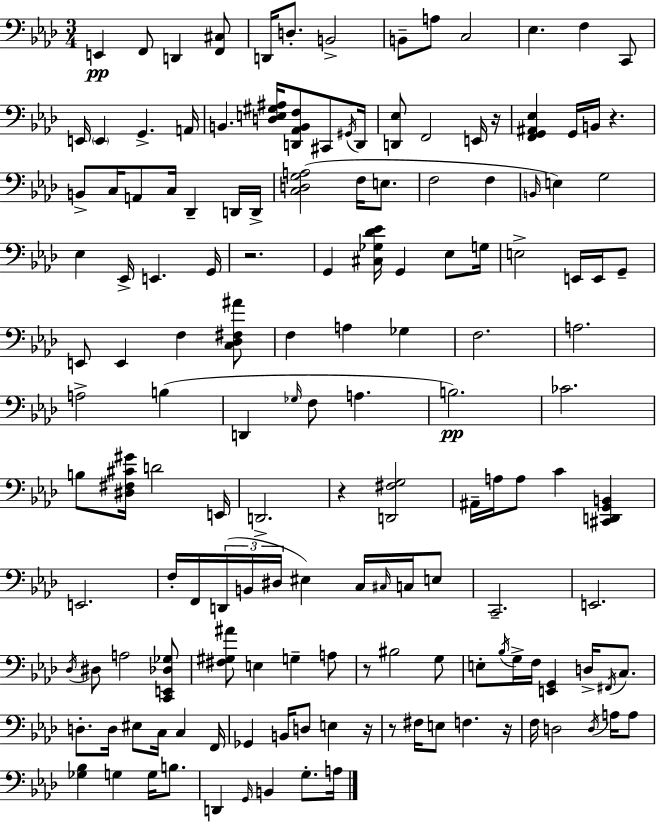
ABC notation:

X:1
T:
M:3/4
L:1/8
K:Ab clef=bass
!pp!=E,,2 F,, =D,,2 [F,,^C,] | =D,,/2 .=D,3/2 !accent!=B,,4 | !tenuto!=B,, =A, C,4 | E,3 F,2 C,, |
=E,,/2 =E,,2 !accent!G,,3 =A,,/2 | =B,,3 [=D,=E,^G,^A,]/2 [=D,,_A,,=B,,F,] ^C,, {/^G,,/2} =D,,/2 | [=D,,E,] F,,4 =E,,/2 z/2 | [F,,G,,^A,,E,]2 G,,/2 =B,,/2 z3 |
!accent!=B,, C,/2 =A,, C,/2 !tenuto!D,,2 =D,,/2 !accent!=D,,/2 | ([C,=D,G,=A,]4 F,/2 =E,3/2 | F,4 F,2 | {=B,,/2} =E,2) G,4 |
E,2 !accent!E,,/2 =E,,3 G,,/2 | z6 | G,,2 [^C,_G,DE]/2 =G,,2 E, =G,/2 | !accent!=E,4 =E,,/2 =E,,/2 !tenuto!G,, |
=E,, =E,,2 F,2 [C,D,^F,^A] | F,2 =A,2 _G,2 | F,6 | =A,6 |
!accent!=A,4 (=B,2 | =D,,2 {_G,/2} F, =A,3 | !pp!=B,6) | _C6 |
=B, [^D,^F,^C^G]/2 =D4 =E,,/2 | !accent!=D,,6 | z2 [=D,,^F,G,]4 | !tenuto!^A,,/2 =A,/2 =A, C2 [^C,,=D,,G,,=B,,]2 |
=E,,6 | .F,/2 F,,/2 (3(=D,,/2 =B,,/2 ^D,/2 ^E,2) C,/2 {^C,/2} =C,/2 =E, | !tenuto!C,,6 | =E,,6 |
{/D,/2} ^D, =A,4 [C,,=E,,_D,_G,] | [^F,^G,^A] =E,2 !tenuto!=G,2 =A, | z ^B,4 G, | .=E, {/B,/2} !accent!G,/2 F,/2 [=E,,G,,]2 !accent!=D,/2 {/^F,,/2} C,3/2 |
.=D,3/2 =D,/2 ^E, C,/2 C,2 F,,/2 | _G,,2 =B,,/2 =D, =E,2 z/2 | z ^F,/2 =E, =F,3 z/2 | F,/2 =D,4 {/=D,/2} =A,/2 =A, |
[_G,B,]2 =G,2 =G,/2 =B,3/2 | =D,,2 {G,,/2} =B,,2 .G,3/2 =A,/2 |]